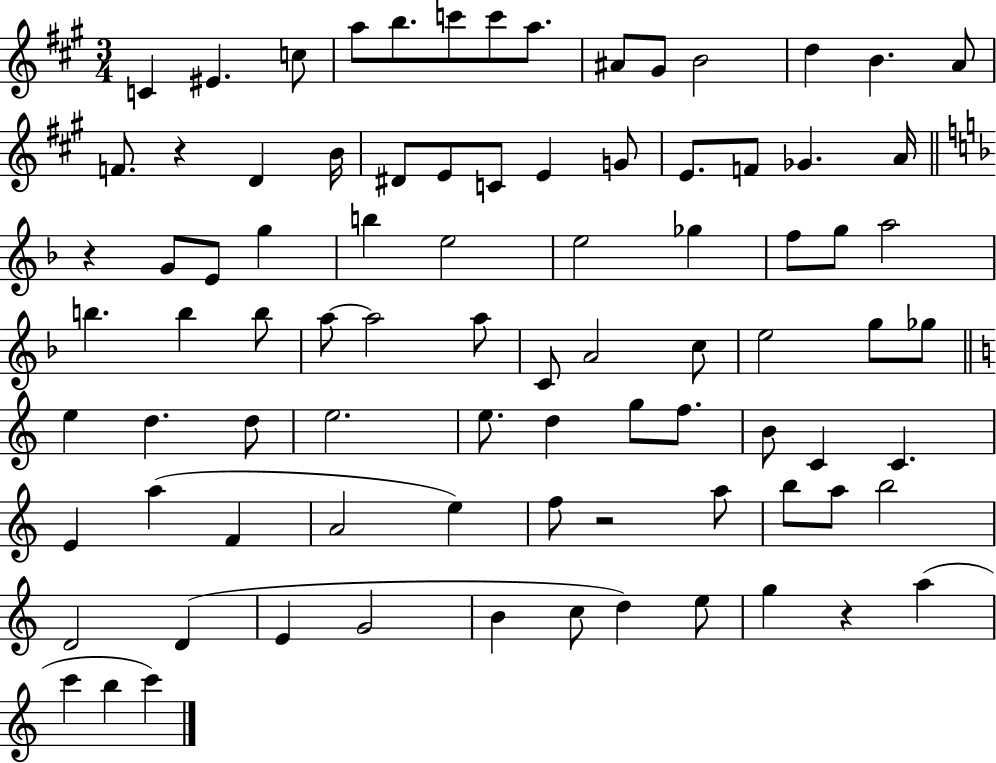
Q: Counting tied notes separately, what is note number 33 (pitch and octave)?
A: Gb5